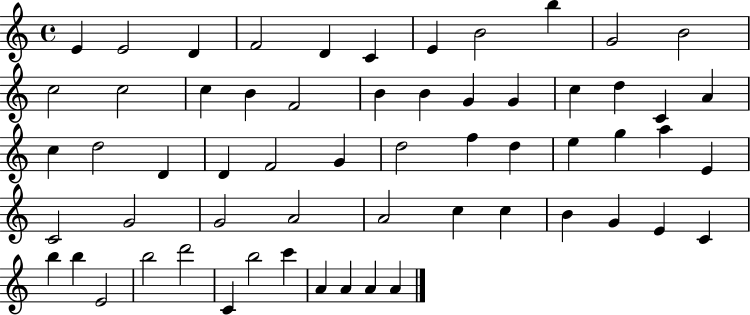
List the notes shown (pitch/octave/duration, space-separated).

E4/q E4/h D4/q F4/h D4/q C4/q E4/q B4/h B5/q G4/h B4/h C5/h C5/h C5/q B4/q F4/h B4/q B4/q G4/q G4/q C5/q D5/q C4/q A4/q C5/q D5/h D4/q D4/q F4/h G4/q D5/h F5/q D5/q E5/q G5/q A5/q E4/q C4/h G4/h G4/h A4/h A4/h C5/q C5/q B4/q G4/q E4/q C4/q B5/q B5/q E4/h B5/h D6/h C4/q B5/h C6/q A4/q A4/q A4/q A4/q